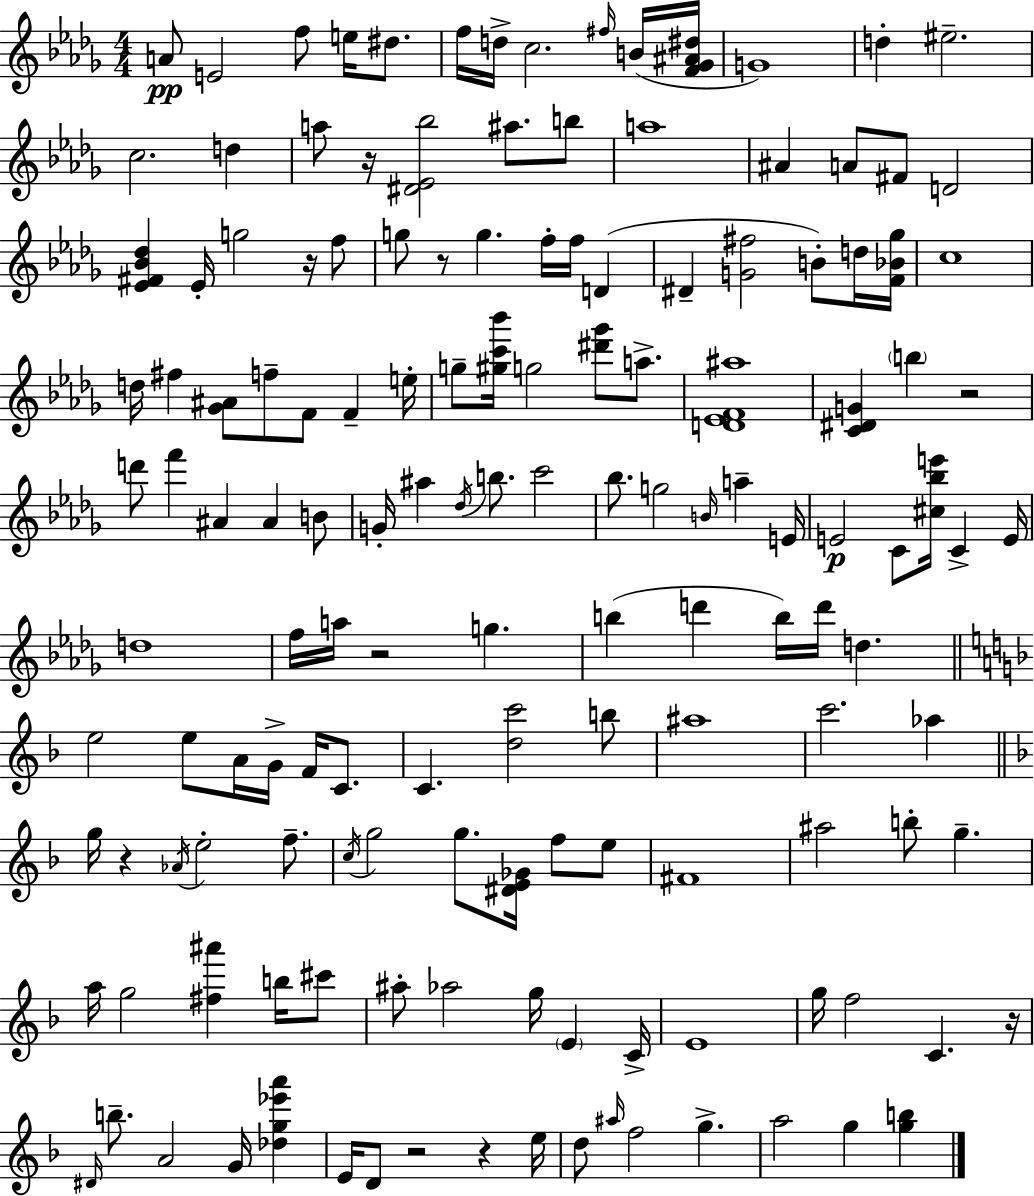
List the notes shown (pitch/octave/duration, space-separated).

A4/e E4/h F5/e E5/s D#5/e. F5/s D5/s C5/h. {F#5/s} B4/s [F4,Gb4,A#4,D#5]/s G4/w D5/q E#5/h. C5/h. D5/q A5/e R/s [D#4,Eb4,Bb5]/h A#5/e. B5/e A5/w A#4/q A4/e F#4/e D4/h [Eb4,F#4,Bb4,Db5]/q Eb4/s G5/h R/s F5/e G5/e R/e G5/q. F5/s F5/s D4/q D#4/q [G4,F#5]/h B4/e D5/s [F4,Bb4,Gb5]/s C5/w D5/s F#5/q [Gb4,A#4]/e F5/e F4/e F4/q E5/s G5/e [G#5,C6,Bb6]/s G5/h [D#6,Gb6]/e A5/e. [D4,Eb4,F4,A#5]/w [C4,D#4,G4]/q B5/q R/h D6/e F6/q A#4/q A#4/q B4/e G4/s A#5/q {Db5/s} B5/e. C6/h Bb5/e. G5/h {B4/s} A5/q E4/s E4/h C4/e [C#5,Bb5,E6]/s C4/q E4/s D5/w F5/s A5/s R/h G5/q. B5/q D6/q B5/s D6/s D5/q. E5/h E5/e A4/s G4/s F4/s C4/e. C4/q. [D5,C6]/h B5/e A#5/w C6/h. Ab5/q G5/s R/q {Ab4/s} E5/h F5/e. {C5/s} G5/h G5/e. [D#4,E4,Gb4]/s F5/e E5/e F#4/w A#5/h B5/e G5/q. A5/s G5/h [F#5,A#6]/q B5/s C#6/e A#5/e Ab5/h G5/s E4/q C4/s E4/w G5/s F5/h C4/q. R/s {D#4/s} B5/e. A4/h G4/s [Db5,G5,Eb6,A6]/q E4/s D4/e R/h R/q E5/s D5/e {A#5/s} F5/h G5/q. A5/h G5/q [G5,B5]/q